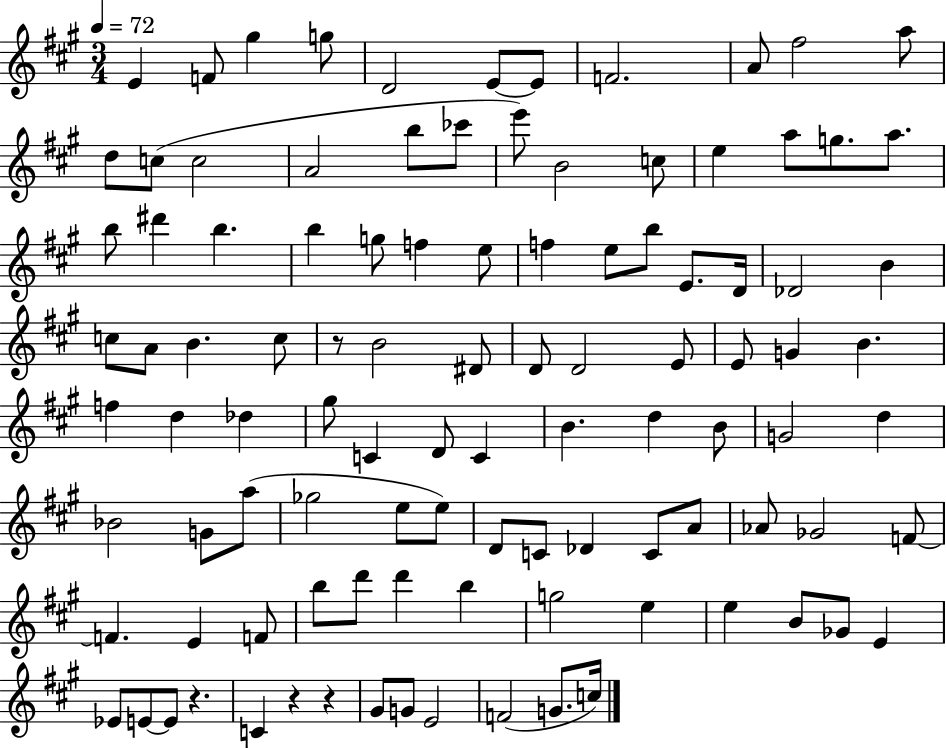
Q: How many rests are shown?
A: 4